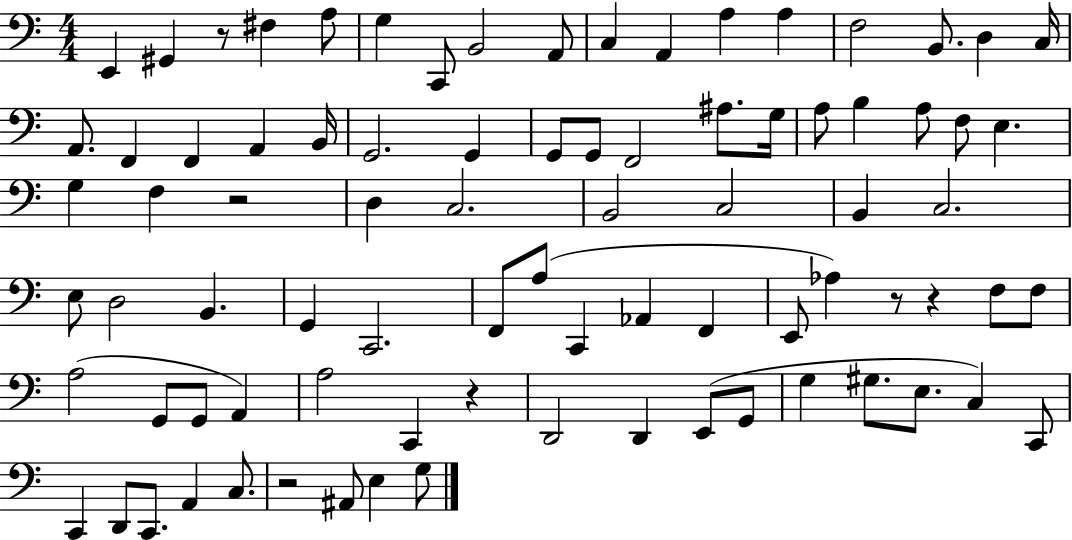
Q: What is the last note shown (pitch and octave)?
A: G3